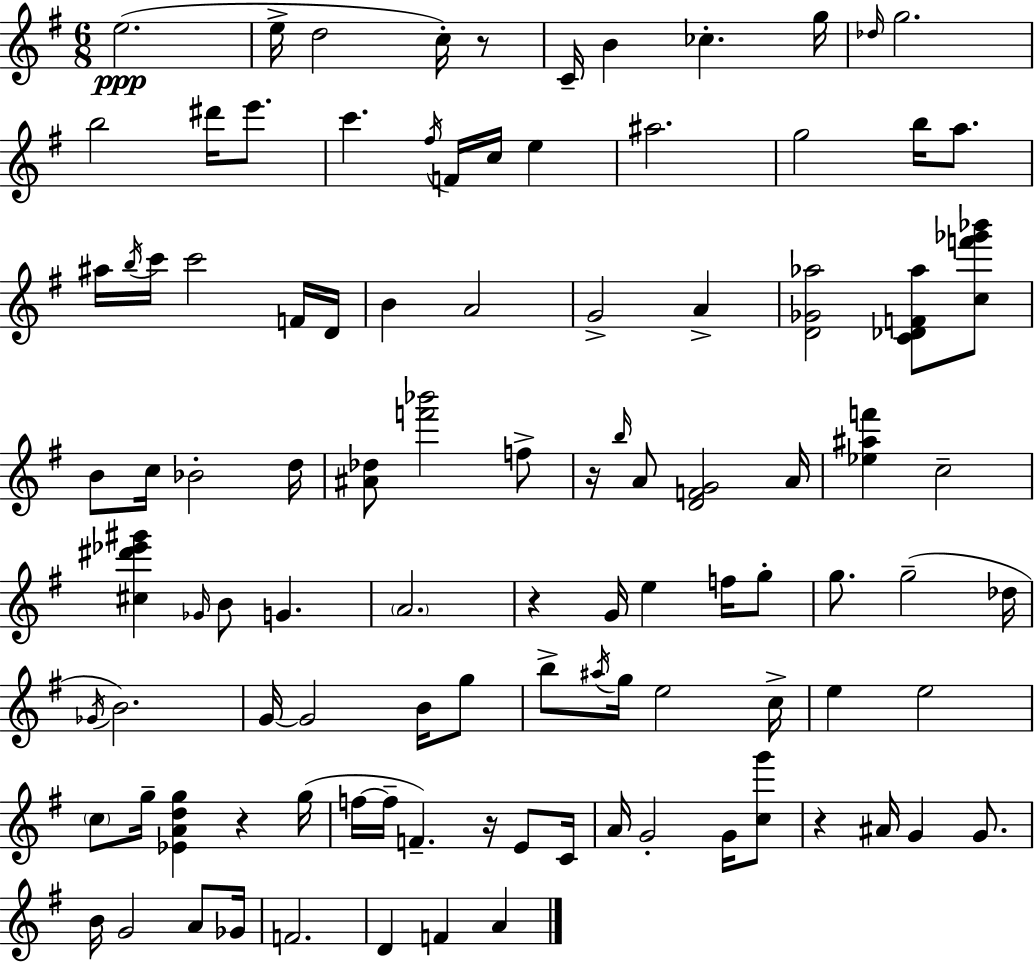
{
  \clef treble
  \numericTimeSignature
  \time 6/8
  \key g \major
  e''2.(\ppp | e''16-> d''2 c''16-.) r8 | c'16-- b'4 ces''4.-. g''16 | \grace { des''16 } g''2. | \break b''2 dis'''16 e'''8. | c'''4. \acciaccatura { fis''16 } f'16 c''16 e''4 | ais''2. | g''2 b''16 a''8. | \break ais''16 \acciaccatura { b''16 } c'''16 c'''2 f'16 d'16 | b'4 a'2 | g'2-> a'4-> | <d' ges' aes''>2 <c' des' f' aes''>8 <c'' f''' ges''' bes'''>8 | \break b'8 c''16 bes'2-. d''16 | <ais' des''>8 <f''' bes'''>2 f''8-> | r16 \grace { b''16 } a'8 <d' f' g'>2 a'16 | <ees'' ais'' f'''>4 c''2-- | \break <cis'' dis''' ees''' gis'''>4 \grace { ges'16 } b'8 g'4. | \parenthesize a'2. | r4 g'16 e''4 f''16 g''8-. | g''8. g''2--( des''16 | \break \acciaccatura { ges'16 }) b'2. | g'16~ g'2 b'16 g''8 | b''8-> \acciaccatura { ais''16 } g''16 e''2 c''16-> | e''4 e''2 | \break \parenthesize c''8 g''16-- <ees' a' d'' g''>4 r4 g''16( | f''16~ f''16-- f'4.--) r16 e'8 c'16 | a'16 g'2-. g'16 <c'' g'''>8 | r4 ais'16 g'4 g'8. | \break b'16 g'2 a'8 ges'16 | f'2. | d'4 f'4 a'4 | \bar "|."
}